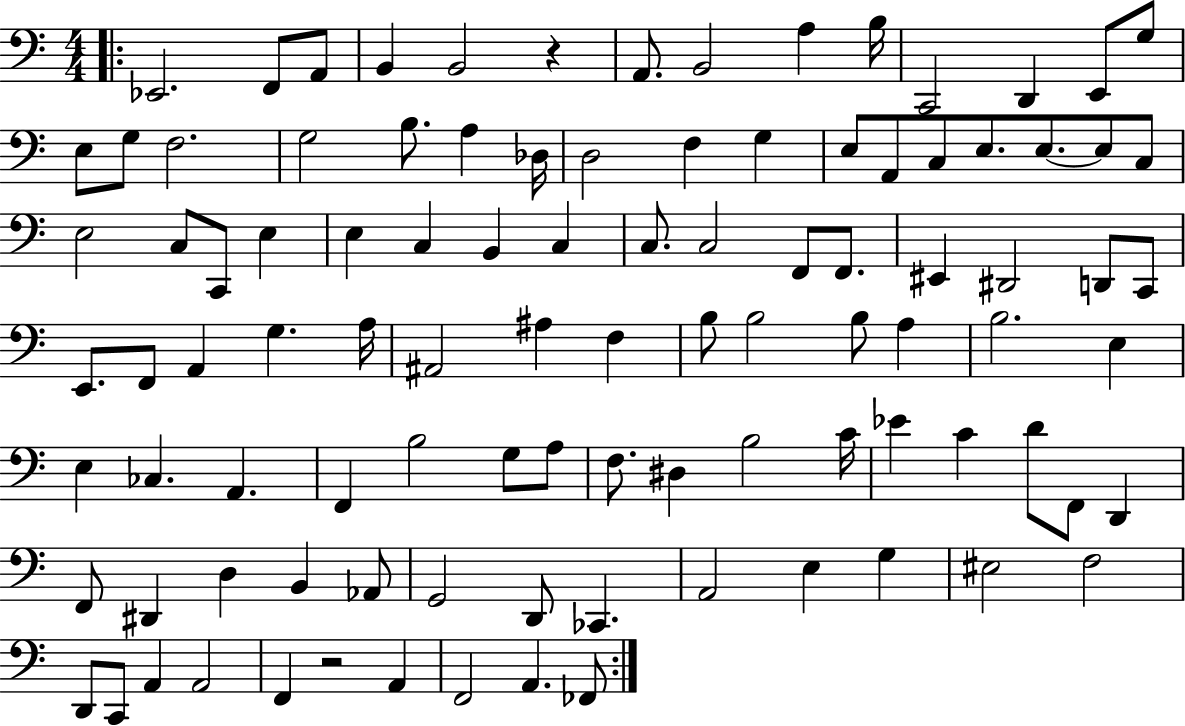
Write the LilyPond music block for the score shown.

{
  \clef bass
  \numericTimeSignature
  \time 4/4
  \key c \major
  \repeat volta 2 { \bar ".|:" ees,2. f,8 a,8 | b,4 b,2 r4 | a,8. b,2 a4 b16 | c,2 d,4 e,8 g8 | \break e8 g8 f2. | g2 b8. a4 des16 | d2 f4 g4 | e8 a,8 c8 e8. e8.~ e8 c8 | \break e2 c8 c,8 e4 | e4 c4 b,4 c4 | c8. c2 f,8 f,8. | eis,4 dis,2 d,8 c,8 | \break e,8. f,8 a,4 g4. a16 | ais,2 ais4 f4 | b8 b2 b8 a4 | b2. e4 | \break e4 ces4. a,4. | f,4 b2 g8 a8 | f8. dis4 b2 c'16 | ees'4 c'4 d'8 f,8 d,4 | \break f,8 dis,4 d4 b,4 aes,8 | g,2 d,8 ces,4. | a,2 e4 g4 | eis2 f2 | \break d,8 c,8 a,4 a,2 | f,4 r2 a,4 | f,2 a,4. fes,8 | }
}